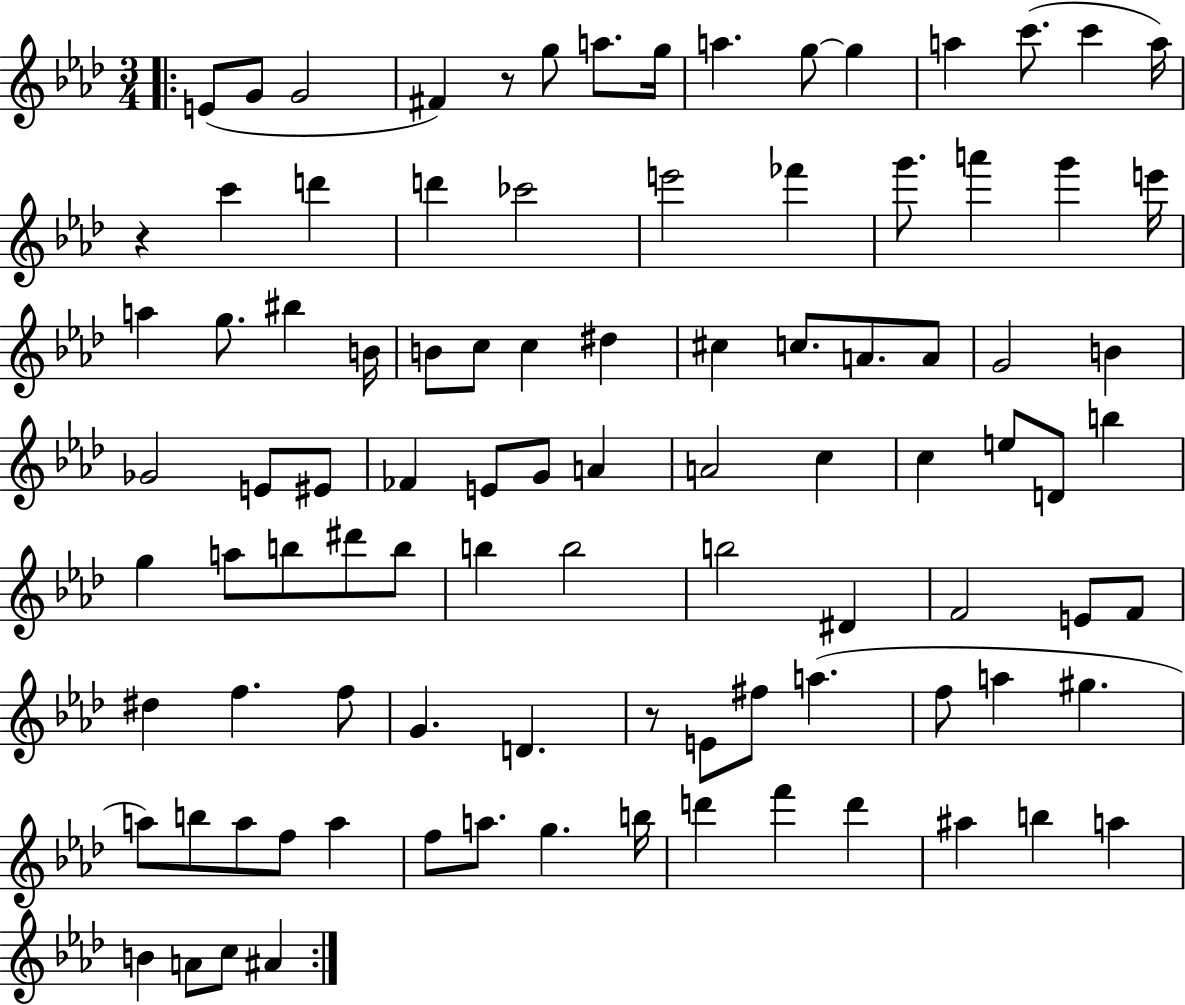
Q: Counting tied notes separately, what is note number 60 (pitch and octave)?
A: D#4